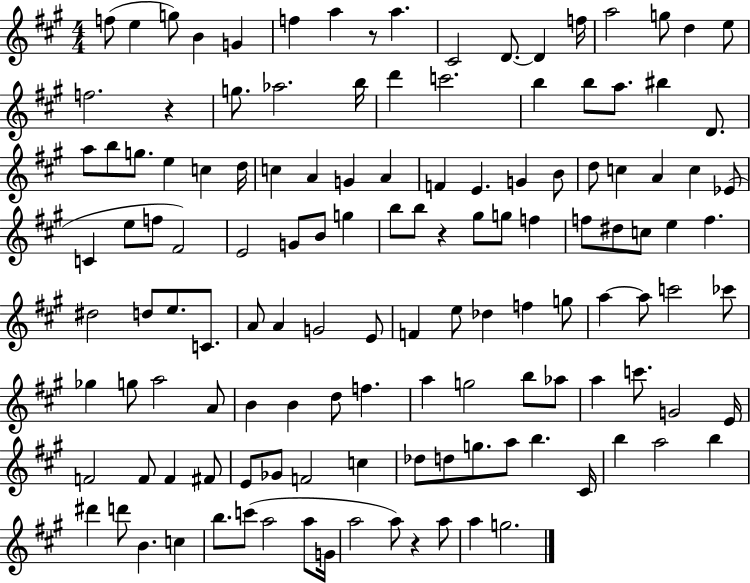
{
  \clef treble
  \numericTimeSignature
  \time 4/4
  \key a \major
  f''8( e''4 g''8) b'4 g'4 | f''4 a''4 r8 a''4. | cis'2 d'8.~ d'4 f''16 | a''2 g''8 d''4 e''8 | \break f''2. r4 | g''8. aes''2. b''16 | d'''4 c'''2. | b''4 b''8 a''8. bis''4 d'8. | \break a''8 b''8 g''8. e''4 c''4 d''16 | c''4 a'4 g'4 a'4 | f'4 e'4. g'4 b'8 | d''8 c''4 a'4 c''4 ees'8( | \break c'4 e''8 f''8 fis'2) | e'2 g'8 b'8 g''4 | b''8 b''8 r4 gis''8 g''8 f''4 | f''8 dis''8 c''8 e''4 f''4. | \break dis''2 d''8 e''8. c'8. | a'8 a'4 g'2 e'8 | f'4 e''8 des''4 f''4 g''8 | a''4~ a''8 c'''2 ces'''8 | \break ges''4 g''8 a''2 a'8 | b'4 b'4 d''8 f''4. | a''4 g''2 b''8 aes''8 | a''4 c'''8. g'2 e'16 | \break f'2 f'8 f'4 fis'8 | e'8 ges'8 f'2 c''4 | des''8 d''8 g''8. a''8 b''4. cis'16 | b''4 a''2 b''4 | \break dis'''4 d'''8 b'4. c''4 | b''8. c'''8( a''2 a''8 g'16 | a''2 a''8) r4 a''8 | a''4 g''2. | \break \bar "|."
}